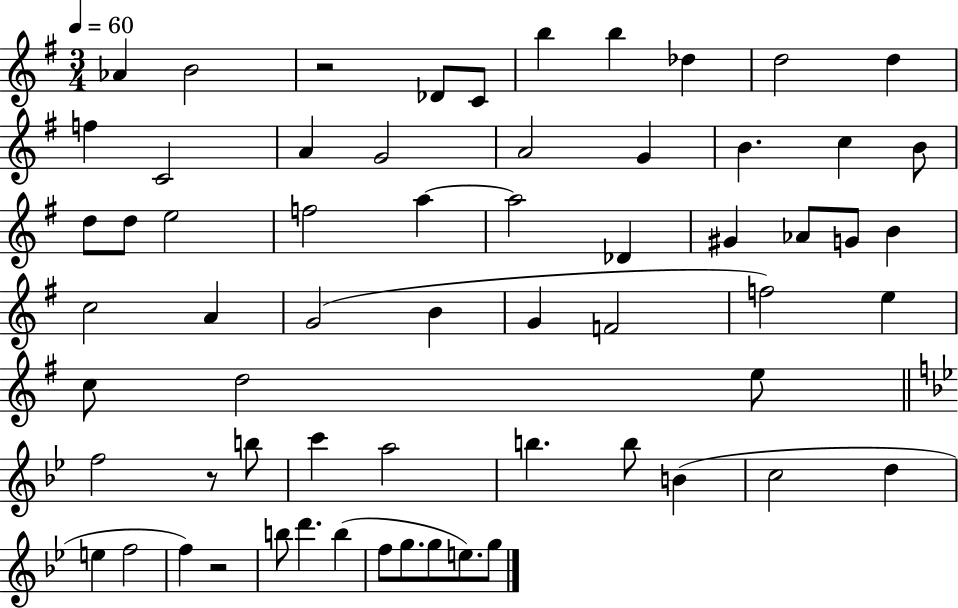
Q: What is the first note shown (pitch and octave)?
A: Ab4